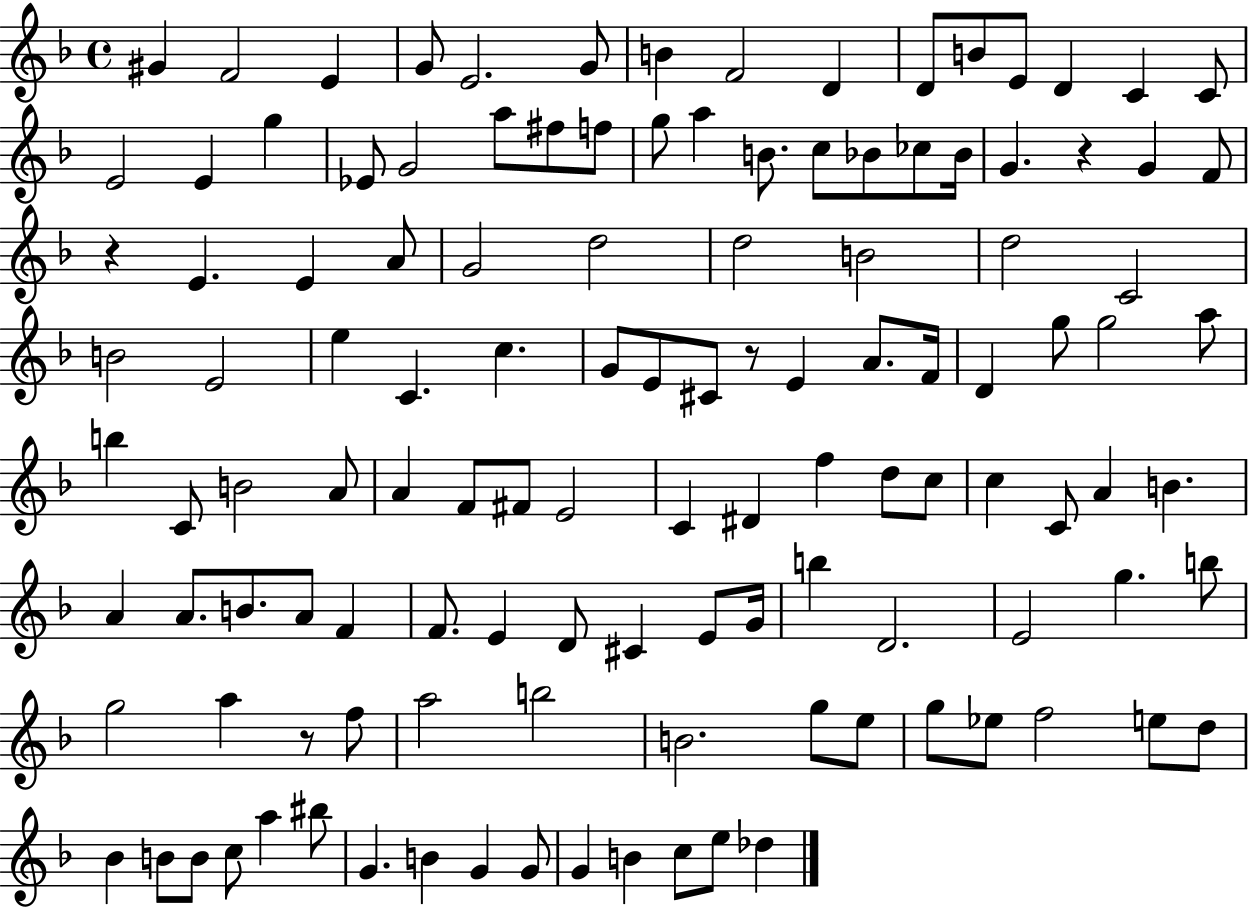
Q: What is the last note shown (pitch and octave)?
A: Db5